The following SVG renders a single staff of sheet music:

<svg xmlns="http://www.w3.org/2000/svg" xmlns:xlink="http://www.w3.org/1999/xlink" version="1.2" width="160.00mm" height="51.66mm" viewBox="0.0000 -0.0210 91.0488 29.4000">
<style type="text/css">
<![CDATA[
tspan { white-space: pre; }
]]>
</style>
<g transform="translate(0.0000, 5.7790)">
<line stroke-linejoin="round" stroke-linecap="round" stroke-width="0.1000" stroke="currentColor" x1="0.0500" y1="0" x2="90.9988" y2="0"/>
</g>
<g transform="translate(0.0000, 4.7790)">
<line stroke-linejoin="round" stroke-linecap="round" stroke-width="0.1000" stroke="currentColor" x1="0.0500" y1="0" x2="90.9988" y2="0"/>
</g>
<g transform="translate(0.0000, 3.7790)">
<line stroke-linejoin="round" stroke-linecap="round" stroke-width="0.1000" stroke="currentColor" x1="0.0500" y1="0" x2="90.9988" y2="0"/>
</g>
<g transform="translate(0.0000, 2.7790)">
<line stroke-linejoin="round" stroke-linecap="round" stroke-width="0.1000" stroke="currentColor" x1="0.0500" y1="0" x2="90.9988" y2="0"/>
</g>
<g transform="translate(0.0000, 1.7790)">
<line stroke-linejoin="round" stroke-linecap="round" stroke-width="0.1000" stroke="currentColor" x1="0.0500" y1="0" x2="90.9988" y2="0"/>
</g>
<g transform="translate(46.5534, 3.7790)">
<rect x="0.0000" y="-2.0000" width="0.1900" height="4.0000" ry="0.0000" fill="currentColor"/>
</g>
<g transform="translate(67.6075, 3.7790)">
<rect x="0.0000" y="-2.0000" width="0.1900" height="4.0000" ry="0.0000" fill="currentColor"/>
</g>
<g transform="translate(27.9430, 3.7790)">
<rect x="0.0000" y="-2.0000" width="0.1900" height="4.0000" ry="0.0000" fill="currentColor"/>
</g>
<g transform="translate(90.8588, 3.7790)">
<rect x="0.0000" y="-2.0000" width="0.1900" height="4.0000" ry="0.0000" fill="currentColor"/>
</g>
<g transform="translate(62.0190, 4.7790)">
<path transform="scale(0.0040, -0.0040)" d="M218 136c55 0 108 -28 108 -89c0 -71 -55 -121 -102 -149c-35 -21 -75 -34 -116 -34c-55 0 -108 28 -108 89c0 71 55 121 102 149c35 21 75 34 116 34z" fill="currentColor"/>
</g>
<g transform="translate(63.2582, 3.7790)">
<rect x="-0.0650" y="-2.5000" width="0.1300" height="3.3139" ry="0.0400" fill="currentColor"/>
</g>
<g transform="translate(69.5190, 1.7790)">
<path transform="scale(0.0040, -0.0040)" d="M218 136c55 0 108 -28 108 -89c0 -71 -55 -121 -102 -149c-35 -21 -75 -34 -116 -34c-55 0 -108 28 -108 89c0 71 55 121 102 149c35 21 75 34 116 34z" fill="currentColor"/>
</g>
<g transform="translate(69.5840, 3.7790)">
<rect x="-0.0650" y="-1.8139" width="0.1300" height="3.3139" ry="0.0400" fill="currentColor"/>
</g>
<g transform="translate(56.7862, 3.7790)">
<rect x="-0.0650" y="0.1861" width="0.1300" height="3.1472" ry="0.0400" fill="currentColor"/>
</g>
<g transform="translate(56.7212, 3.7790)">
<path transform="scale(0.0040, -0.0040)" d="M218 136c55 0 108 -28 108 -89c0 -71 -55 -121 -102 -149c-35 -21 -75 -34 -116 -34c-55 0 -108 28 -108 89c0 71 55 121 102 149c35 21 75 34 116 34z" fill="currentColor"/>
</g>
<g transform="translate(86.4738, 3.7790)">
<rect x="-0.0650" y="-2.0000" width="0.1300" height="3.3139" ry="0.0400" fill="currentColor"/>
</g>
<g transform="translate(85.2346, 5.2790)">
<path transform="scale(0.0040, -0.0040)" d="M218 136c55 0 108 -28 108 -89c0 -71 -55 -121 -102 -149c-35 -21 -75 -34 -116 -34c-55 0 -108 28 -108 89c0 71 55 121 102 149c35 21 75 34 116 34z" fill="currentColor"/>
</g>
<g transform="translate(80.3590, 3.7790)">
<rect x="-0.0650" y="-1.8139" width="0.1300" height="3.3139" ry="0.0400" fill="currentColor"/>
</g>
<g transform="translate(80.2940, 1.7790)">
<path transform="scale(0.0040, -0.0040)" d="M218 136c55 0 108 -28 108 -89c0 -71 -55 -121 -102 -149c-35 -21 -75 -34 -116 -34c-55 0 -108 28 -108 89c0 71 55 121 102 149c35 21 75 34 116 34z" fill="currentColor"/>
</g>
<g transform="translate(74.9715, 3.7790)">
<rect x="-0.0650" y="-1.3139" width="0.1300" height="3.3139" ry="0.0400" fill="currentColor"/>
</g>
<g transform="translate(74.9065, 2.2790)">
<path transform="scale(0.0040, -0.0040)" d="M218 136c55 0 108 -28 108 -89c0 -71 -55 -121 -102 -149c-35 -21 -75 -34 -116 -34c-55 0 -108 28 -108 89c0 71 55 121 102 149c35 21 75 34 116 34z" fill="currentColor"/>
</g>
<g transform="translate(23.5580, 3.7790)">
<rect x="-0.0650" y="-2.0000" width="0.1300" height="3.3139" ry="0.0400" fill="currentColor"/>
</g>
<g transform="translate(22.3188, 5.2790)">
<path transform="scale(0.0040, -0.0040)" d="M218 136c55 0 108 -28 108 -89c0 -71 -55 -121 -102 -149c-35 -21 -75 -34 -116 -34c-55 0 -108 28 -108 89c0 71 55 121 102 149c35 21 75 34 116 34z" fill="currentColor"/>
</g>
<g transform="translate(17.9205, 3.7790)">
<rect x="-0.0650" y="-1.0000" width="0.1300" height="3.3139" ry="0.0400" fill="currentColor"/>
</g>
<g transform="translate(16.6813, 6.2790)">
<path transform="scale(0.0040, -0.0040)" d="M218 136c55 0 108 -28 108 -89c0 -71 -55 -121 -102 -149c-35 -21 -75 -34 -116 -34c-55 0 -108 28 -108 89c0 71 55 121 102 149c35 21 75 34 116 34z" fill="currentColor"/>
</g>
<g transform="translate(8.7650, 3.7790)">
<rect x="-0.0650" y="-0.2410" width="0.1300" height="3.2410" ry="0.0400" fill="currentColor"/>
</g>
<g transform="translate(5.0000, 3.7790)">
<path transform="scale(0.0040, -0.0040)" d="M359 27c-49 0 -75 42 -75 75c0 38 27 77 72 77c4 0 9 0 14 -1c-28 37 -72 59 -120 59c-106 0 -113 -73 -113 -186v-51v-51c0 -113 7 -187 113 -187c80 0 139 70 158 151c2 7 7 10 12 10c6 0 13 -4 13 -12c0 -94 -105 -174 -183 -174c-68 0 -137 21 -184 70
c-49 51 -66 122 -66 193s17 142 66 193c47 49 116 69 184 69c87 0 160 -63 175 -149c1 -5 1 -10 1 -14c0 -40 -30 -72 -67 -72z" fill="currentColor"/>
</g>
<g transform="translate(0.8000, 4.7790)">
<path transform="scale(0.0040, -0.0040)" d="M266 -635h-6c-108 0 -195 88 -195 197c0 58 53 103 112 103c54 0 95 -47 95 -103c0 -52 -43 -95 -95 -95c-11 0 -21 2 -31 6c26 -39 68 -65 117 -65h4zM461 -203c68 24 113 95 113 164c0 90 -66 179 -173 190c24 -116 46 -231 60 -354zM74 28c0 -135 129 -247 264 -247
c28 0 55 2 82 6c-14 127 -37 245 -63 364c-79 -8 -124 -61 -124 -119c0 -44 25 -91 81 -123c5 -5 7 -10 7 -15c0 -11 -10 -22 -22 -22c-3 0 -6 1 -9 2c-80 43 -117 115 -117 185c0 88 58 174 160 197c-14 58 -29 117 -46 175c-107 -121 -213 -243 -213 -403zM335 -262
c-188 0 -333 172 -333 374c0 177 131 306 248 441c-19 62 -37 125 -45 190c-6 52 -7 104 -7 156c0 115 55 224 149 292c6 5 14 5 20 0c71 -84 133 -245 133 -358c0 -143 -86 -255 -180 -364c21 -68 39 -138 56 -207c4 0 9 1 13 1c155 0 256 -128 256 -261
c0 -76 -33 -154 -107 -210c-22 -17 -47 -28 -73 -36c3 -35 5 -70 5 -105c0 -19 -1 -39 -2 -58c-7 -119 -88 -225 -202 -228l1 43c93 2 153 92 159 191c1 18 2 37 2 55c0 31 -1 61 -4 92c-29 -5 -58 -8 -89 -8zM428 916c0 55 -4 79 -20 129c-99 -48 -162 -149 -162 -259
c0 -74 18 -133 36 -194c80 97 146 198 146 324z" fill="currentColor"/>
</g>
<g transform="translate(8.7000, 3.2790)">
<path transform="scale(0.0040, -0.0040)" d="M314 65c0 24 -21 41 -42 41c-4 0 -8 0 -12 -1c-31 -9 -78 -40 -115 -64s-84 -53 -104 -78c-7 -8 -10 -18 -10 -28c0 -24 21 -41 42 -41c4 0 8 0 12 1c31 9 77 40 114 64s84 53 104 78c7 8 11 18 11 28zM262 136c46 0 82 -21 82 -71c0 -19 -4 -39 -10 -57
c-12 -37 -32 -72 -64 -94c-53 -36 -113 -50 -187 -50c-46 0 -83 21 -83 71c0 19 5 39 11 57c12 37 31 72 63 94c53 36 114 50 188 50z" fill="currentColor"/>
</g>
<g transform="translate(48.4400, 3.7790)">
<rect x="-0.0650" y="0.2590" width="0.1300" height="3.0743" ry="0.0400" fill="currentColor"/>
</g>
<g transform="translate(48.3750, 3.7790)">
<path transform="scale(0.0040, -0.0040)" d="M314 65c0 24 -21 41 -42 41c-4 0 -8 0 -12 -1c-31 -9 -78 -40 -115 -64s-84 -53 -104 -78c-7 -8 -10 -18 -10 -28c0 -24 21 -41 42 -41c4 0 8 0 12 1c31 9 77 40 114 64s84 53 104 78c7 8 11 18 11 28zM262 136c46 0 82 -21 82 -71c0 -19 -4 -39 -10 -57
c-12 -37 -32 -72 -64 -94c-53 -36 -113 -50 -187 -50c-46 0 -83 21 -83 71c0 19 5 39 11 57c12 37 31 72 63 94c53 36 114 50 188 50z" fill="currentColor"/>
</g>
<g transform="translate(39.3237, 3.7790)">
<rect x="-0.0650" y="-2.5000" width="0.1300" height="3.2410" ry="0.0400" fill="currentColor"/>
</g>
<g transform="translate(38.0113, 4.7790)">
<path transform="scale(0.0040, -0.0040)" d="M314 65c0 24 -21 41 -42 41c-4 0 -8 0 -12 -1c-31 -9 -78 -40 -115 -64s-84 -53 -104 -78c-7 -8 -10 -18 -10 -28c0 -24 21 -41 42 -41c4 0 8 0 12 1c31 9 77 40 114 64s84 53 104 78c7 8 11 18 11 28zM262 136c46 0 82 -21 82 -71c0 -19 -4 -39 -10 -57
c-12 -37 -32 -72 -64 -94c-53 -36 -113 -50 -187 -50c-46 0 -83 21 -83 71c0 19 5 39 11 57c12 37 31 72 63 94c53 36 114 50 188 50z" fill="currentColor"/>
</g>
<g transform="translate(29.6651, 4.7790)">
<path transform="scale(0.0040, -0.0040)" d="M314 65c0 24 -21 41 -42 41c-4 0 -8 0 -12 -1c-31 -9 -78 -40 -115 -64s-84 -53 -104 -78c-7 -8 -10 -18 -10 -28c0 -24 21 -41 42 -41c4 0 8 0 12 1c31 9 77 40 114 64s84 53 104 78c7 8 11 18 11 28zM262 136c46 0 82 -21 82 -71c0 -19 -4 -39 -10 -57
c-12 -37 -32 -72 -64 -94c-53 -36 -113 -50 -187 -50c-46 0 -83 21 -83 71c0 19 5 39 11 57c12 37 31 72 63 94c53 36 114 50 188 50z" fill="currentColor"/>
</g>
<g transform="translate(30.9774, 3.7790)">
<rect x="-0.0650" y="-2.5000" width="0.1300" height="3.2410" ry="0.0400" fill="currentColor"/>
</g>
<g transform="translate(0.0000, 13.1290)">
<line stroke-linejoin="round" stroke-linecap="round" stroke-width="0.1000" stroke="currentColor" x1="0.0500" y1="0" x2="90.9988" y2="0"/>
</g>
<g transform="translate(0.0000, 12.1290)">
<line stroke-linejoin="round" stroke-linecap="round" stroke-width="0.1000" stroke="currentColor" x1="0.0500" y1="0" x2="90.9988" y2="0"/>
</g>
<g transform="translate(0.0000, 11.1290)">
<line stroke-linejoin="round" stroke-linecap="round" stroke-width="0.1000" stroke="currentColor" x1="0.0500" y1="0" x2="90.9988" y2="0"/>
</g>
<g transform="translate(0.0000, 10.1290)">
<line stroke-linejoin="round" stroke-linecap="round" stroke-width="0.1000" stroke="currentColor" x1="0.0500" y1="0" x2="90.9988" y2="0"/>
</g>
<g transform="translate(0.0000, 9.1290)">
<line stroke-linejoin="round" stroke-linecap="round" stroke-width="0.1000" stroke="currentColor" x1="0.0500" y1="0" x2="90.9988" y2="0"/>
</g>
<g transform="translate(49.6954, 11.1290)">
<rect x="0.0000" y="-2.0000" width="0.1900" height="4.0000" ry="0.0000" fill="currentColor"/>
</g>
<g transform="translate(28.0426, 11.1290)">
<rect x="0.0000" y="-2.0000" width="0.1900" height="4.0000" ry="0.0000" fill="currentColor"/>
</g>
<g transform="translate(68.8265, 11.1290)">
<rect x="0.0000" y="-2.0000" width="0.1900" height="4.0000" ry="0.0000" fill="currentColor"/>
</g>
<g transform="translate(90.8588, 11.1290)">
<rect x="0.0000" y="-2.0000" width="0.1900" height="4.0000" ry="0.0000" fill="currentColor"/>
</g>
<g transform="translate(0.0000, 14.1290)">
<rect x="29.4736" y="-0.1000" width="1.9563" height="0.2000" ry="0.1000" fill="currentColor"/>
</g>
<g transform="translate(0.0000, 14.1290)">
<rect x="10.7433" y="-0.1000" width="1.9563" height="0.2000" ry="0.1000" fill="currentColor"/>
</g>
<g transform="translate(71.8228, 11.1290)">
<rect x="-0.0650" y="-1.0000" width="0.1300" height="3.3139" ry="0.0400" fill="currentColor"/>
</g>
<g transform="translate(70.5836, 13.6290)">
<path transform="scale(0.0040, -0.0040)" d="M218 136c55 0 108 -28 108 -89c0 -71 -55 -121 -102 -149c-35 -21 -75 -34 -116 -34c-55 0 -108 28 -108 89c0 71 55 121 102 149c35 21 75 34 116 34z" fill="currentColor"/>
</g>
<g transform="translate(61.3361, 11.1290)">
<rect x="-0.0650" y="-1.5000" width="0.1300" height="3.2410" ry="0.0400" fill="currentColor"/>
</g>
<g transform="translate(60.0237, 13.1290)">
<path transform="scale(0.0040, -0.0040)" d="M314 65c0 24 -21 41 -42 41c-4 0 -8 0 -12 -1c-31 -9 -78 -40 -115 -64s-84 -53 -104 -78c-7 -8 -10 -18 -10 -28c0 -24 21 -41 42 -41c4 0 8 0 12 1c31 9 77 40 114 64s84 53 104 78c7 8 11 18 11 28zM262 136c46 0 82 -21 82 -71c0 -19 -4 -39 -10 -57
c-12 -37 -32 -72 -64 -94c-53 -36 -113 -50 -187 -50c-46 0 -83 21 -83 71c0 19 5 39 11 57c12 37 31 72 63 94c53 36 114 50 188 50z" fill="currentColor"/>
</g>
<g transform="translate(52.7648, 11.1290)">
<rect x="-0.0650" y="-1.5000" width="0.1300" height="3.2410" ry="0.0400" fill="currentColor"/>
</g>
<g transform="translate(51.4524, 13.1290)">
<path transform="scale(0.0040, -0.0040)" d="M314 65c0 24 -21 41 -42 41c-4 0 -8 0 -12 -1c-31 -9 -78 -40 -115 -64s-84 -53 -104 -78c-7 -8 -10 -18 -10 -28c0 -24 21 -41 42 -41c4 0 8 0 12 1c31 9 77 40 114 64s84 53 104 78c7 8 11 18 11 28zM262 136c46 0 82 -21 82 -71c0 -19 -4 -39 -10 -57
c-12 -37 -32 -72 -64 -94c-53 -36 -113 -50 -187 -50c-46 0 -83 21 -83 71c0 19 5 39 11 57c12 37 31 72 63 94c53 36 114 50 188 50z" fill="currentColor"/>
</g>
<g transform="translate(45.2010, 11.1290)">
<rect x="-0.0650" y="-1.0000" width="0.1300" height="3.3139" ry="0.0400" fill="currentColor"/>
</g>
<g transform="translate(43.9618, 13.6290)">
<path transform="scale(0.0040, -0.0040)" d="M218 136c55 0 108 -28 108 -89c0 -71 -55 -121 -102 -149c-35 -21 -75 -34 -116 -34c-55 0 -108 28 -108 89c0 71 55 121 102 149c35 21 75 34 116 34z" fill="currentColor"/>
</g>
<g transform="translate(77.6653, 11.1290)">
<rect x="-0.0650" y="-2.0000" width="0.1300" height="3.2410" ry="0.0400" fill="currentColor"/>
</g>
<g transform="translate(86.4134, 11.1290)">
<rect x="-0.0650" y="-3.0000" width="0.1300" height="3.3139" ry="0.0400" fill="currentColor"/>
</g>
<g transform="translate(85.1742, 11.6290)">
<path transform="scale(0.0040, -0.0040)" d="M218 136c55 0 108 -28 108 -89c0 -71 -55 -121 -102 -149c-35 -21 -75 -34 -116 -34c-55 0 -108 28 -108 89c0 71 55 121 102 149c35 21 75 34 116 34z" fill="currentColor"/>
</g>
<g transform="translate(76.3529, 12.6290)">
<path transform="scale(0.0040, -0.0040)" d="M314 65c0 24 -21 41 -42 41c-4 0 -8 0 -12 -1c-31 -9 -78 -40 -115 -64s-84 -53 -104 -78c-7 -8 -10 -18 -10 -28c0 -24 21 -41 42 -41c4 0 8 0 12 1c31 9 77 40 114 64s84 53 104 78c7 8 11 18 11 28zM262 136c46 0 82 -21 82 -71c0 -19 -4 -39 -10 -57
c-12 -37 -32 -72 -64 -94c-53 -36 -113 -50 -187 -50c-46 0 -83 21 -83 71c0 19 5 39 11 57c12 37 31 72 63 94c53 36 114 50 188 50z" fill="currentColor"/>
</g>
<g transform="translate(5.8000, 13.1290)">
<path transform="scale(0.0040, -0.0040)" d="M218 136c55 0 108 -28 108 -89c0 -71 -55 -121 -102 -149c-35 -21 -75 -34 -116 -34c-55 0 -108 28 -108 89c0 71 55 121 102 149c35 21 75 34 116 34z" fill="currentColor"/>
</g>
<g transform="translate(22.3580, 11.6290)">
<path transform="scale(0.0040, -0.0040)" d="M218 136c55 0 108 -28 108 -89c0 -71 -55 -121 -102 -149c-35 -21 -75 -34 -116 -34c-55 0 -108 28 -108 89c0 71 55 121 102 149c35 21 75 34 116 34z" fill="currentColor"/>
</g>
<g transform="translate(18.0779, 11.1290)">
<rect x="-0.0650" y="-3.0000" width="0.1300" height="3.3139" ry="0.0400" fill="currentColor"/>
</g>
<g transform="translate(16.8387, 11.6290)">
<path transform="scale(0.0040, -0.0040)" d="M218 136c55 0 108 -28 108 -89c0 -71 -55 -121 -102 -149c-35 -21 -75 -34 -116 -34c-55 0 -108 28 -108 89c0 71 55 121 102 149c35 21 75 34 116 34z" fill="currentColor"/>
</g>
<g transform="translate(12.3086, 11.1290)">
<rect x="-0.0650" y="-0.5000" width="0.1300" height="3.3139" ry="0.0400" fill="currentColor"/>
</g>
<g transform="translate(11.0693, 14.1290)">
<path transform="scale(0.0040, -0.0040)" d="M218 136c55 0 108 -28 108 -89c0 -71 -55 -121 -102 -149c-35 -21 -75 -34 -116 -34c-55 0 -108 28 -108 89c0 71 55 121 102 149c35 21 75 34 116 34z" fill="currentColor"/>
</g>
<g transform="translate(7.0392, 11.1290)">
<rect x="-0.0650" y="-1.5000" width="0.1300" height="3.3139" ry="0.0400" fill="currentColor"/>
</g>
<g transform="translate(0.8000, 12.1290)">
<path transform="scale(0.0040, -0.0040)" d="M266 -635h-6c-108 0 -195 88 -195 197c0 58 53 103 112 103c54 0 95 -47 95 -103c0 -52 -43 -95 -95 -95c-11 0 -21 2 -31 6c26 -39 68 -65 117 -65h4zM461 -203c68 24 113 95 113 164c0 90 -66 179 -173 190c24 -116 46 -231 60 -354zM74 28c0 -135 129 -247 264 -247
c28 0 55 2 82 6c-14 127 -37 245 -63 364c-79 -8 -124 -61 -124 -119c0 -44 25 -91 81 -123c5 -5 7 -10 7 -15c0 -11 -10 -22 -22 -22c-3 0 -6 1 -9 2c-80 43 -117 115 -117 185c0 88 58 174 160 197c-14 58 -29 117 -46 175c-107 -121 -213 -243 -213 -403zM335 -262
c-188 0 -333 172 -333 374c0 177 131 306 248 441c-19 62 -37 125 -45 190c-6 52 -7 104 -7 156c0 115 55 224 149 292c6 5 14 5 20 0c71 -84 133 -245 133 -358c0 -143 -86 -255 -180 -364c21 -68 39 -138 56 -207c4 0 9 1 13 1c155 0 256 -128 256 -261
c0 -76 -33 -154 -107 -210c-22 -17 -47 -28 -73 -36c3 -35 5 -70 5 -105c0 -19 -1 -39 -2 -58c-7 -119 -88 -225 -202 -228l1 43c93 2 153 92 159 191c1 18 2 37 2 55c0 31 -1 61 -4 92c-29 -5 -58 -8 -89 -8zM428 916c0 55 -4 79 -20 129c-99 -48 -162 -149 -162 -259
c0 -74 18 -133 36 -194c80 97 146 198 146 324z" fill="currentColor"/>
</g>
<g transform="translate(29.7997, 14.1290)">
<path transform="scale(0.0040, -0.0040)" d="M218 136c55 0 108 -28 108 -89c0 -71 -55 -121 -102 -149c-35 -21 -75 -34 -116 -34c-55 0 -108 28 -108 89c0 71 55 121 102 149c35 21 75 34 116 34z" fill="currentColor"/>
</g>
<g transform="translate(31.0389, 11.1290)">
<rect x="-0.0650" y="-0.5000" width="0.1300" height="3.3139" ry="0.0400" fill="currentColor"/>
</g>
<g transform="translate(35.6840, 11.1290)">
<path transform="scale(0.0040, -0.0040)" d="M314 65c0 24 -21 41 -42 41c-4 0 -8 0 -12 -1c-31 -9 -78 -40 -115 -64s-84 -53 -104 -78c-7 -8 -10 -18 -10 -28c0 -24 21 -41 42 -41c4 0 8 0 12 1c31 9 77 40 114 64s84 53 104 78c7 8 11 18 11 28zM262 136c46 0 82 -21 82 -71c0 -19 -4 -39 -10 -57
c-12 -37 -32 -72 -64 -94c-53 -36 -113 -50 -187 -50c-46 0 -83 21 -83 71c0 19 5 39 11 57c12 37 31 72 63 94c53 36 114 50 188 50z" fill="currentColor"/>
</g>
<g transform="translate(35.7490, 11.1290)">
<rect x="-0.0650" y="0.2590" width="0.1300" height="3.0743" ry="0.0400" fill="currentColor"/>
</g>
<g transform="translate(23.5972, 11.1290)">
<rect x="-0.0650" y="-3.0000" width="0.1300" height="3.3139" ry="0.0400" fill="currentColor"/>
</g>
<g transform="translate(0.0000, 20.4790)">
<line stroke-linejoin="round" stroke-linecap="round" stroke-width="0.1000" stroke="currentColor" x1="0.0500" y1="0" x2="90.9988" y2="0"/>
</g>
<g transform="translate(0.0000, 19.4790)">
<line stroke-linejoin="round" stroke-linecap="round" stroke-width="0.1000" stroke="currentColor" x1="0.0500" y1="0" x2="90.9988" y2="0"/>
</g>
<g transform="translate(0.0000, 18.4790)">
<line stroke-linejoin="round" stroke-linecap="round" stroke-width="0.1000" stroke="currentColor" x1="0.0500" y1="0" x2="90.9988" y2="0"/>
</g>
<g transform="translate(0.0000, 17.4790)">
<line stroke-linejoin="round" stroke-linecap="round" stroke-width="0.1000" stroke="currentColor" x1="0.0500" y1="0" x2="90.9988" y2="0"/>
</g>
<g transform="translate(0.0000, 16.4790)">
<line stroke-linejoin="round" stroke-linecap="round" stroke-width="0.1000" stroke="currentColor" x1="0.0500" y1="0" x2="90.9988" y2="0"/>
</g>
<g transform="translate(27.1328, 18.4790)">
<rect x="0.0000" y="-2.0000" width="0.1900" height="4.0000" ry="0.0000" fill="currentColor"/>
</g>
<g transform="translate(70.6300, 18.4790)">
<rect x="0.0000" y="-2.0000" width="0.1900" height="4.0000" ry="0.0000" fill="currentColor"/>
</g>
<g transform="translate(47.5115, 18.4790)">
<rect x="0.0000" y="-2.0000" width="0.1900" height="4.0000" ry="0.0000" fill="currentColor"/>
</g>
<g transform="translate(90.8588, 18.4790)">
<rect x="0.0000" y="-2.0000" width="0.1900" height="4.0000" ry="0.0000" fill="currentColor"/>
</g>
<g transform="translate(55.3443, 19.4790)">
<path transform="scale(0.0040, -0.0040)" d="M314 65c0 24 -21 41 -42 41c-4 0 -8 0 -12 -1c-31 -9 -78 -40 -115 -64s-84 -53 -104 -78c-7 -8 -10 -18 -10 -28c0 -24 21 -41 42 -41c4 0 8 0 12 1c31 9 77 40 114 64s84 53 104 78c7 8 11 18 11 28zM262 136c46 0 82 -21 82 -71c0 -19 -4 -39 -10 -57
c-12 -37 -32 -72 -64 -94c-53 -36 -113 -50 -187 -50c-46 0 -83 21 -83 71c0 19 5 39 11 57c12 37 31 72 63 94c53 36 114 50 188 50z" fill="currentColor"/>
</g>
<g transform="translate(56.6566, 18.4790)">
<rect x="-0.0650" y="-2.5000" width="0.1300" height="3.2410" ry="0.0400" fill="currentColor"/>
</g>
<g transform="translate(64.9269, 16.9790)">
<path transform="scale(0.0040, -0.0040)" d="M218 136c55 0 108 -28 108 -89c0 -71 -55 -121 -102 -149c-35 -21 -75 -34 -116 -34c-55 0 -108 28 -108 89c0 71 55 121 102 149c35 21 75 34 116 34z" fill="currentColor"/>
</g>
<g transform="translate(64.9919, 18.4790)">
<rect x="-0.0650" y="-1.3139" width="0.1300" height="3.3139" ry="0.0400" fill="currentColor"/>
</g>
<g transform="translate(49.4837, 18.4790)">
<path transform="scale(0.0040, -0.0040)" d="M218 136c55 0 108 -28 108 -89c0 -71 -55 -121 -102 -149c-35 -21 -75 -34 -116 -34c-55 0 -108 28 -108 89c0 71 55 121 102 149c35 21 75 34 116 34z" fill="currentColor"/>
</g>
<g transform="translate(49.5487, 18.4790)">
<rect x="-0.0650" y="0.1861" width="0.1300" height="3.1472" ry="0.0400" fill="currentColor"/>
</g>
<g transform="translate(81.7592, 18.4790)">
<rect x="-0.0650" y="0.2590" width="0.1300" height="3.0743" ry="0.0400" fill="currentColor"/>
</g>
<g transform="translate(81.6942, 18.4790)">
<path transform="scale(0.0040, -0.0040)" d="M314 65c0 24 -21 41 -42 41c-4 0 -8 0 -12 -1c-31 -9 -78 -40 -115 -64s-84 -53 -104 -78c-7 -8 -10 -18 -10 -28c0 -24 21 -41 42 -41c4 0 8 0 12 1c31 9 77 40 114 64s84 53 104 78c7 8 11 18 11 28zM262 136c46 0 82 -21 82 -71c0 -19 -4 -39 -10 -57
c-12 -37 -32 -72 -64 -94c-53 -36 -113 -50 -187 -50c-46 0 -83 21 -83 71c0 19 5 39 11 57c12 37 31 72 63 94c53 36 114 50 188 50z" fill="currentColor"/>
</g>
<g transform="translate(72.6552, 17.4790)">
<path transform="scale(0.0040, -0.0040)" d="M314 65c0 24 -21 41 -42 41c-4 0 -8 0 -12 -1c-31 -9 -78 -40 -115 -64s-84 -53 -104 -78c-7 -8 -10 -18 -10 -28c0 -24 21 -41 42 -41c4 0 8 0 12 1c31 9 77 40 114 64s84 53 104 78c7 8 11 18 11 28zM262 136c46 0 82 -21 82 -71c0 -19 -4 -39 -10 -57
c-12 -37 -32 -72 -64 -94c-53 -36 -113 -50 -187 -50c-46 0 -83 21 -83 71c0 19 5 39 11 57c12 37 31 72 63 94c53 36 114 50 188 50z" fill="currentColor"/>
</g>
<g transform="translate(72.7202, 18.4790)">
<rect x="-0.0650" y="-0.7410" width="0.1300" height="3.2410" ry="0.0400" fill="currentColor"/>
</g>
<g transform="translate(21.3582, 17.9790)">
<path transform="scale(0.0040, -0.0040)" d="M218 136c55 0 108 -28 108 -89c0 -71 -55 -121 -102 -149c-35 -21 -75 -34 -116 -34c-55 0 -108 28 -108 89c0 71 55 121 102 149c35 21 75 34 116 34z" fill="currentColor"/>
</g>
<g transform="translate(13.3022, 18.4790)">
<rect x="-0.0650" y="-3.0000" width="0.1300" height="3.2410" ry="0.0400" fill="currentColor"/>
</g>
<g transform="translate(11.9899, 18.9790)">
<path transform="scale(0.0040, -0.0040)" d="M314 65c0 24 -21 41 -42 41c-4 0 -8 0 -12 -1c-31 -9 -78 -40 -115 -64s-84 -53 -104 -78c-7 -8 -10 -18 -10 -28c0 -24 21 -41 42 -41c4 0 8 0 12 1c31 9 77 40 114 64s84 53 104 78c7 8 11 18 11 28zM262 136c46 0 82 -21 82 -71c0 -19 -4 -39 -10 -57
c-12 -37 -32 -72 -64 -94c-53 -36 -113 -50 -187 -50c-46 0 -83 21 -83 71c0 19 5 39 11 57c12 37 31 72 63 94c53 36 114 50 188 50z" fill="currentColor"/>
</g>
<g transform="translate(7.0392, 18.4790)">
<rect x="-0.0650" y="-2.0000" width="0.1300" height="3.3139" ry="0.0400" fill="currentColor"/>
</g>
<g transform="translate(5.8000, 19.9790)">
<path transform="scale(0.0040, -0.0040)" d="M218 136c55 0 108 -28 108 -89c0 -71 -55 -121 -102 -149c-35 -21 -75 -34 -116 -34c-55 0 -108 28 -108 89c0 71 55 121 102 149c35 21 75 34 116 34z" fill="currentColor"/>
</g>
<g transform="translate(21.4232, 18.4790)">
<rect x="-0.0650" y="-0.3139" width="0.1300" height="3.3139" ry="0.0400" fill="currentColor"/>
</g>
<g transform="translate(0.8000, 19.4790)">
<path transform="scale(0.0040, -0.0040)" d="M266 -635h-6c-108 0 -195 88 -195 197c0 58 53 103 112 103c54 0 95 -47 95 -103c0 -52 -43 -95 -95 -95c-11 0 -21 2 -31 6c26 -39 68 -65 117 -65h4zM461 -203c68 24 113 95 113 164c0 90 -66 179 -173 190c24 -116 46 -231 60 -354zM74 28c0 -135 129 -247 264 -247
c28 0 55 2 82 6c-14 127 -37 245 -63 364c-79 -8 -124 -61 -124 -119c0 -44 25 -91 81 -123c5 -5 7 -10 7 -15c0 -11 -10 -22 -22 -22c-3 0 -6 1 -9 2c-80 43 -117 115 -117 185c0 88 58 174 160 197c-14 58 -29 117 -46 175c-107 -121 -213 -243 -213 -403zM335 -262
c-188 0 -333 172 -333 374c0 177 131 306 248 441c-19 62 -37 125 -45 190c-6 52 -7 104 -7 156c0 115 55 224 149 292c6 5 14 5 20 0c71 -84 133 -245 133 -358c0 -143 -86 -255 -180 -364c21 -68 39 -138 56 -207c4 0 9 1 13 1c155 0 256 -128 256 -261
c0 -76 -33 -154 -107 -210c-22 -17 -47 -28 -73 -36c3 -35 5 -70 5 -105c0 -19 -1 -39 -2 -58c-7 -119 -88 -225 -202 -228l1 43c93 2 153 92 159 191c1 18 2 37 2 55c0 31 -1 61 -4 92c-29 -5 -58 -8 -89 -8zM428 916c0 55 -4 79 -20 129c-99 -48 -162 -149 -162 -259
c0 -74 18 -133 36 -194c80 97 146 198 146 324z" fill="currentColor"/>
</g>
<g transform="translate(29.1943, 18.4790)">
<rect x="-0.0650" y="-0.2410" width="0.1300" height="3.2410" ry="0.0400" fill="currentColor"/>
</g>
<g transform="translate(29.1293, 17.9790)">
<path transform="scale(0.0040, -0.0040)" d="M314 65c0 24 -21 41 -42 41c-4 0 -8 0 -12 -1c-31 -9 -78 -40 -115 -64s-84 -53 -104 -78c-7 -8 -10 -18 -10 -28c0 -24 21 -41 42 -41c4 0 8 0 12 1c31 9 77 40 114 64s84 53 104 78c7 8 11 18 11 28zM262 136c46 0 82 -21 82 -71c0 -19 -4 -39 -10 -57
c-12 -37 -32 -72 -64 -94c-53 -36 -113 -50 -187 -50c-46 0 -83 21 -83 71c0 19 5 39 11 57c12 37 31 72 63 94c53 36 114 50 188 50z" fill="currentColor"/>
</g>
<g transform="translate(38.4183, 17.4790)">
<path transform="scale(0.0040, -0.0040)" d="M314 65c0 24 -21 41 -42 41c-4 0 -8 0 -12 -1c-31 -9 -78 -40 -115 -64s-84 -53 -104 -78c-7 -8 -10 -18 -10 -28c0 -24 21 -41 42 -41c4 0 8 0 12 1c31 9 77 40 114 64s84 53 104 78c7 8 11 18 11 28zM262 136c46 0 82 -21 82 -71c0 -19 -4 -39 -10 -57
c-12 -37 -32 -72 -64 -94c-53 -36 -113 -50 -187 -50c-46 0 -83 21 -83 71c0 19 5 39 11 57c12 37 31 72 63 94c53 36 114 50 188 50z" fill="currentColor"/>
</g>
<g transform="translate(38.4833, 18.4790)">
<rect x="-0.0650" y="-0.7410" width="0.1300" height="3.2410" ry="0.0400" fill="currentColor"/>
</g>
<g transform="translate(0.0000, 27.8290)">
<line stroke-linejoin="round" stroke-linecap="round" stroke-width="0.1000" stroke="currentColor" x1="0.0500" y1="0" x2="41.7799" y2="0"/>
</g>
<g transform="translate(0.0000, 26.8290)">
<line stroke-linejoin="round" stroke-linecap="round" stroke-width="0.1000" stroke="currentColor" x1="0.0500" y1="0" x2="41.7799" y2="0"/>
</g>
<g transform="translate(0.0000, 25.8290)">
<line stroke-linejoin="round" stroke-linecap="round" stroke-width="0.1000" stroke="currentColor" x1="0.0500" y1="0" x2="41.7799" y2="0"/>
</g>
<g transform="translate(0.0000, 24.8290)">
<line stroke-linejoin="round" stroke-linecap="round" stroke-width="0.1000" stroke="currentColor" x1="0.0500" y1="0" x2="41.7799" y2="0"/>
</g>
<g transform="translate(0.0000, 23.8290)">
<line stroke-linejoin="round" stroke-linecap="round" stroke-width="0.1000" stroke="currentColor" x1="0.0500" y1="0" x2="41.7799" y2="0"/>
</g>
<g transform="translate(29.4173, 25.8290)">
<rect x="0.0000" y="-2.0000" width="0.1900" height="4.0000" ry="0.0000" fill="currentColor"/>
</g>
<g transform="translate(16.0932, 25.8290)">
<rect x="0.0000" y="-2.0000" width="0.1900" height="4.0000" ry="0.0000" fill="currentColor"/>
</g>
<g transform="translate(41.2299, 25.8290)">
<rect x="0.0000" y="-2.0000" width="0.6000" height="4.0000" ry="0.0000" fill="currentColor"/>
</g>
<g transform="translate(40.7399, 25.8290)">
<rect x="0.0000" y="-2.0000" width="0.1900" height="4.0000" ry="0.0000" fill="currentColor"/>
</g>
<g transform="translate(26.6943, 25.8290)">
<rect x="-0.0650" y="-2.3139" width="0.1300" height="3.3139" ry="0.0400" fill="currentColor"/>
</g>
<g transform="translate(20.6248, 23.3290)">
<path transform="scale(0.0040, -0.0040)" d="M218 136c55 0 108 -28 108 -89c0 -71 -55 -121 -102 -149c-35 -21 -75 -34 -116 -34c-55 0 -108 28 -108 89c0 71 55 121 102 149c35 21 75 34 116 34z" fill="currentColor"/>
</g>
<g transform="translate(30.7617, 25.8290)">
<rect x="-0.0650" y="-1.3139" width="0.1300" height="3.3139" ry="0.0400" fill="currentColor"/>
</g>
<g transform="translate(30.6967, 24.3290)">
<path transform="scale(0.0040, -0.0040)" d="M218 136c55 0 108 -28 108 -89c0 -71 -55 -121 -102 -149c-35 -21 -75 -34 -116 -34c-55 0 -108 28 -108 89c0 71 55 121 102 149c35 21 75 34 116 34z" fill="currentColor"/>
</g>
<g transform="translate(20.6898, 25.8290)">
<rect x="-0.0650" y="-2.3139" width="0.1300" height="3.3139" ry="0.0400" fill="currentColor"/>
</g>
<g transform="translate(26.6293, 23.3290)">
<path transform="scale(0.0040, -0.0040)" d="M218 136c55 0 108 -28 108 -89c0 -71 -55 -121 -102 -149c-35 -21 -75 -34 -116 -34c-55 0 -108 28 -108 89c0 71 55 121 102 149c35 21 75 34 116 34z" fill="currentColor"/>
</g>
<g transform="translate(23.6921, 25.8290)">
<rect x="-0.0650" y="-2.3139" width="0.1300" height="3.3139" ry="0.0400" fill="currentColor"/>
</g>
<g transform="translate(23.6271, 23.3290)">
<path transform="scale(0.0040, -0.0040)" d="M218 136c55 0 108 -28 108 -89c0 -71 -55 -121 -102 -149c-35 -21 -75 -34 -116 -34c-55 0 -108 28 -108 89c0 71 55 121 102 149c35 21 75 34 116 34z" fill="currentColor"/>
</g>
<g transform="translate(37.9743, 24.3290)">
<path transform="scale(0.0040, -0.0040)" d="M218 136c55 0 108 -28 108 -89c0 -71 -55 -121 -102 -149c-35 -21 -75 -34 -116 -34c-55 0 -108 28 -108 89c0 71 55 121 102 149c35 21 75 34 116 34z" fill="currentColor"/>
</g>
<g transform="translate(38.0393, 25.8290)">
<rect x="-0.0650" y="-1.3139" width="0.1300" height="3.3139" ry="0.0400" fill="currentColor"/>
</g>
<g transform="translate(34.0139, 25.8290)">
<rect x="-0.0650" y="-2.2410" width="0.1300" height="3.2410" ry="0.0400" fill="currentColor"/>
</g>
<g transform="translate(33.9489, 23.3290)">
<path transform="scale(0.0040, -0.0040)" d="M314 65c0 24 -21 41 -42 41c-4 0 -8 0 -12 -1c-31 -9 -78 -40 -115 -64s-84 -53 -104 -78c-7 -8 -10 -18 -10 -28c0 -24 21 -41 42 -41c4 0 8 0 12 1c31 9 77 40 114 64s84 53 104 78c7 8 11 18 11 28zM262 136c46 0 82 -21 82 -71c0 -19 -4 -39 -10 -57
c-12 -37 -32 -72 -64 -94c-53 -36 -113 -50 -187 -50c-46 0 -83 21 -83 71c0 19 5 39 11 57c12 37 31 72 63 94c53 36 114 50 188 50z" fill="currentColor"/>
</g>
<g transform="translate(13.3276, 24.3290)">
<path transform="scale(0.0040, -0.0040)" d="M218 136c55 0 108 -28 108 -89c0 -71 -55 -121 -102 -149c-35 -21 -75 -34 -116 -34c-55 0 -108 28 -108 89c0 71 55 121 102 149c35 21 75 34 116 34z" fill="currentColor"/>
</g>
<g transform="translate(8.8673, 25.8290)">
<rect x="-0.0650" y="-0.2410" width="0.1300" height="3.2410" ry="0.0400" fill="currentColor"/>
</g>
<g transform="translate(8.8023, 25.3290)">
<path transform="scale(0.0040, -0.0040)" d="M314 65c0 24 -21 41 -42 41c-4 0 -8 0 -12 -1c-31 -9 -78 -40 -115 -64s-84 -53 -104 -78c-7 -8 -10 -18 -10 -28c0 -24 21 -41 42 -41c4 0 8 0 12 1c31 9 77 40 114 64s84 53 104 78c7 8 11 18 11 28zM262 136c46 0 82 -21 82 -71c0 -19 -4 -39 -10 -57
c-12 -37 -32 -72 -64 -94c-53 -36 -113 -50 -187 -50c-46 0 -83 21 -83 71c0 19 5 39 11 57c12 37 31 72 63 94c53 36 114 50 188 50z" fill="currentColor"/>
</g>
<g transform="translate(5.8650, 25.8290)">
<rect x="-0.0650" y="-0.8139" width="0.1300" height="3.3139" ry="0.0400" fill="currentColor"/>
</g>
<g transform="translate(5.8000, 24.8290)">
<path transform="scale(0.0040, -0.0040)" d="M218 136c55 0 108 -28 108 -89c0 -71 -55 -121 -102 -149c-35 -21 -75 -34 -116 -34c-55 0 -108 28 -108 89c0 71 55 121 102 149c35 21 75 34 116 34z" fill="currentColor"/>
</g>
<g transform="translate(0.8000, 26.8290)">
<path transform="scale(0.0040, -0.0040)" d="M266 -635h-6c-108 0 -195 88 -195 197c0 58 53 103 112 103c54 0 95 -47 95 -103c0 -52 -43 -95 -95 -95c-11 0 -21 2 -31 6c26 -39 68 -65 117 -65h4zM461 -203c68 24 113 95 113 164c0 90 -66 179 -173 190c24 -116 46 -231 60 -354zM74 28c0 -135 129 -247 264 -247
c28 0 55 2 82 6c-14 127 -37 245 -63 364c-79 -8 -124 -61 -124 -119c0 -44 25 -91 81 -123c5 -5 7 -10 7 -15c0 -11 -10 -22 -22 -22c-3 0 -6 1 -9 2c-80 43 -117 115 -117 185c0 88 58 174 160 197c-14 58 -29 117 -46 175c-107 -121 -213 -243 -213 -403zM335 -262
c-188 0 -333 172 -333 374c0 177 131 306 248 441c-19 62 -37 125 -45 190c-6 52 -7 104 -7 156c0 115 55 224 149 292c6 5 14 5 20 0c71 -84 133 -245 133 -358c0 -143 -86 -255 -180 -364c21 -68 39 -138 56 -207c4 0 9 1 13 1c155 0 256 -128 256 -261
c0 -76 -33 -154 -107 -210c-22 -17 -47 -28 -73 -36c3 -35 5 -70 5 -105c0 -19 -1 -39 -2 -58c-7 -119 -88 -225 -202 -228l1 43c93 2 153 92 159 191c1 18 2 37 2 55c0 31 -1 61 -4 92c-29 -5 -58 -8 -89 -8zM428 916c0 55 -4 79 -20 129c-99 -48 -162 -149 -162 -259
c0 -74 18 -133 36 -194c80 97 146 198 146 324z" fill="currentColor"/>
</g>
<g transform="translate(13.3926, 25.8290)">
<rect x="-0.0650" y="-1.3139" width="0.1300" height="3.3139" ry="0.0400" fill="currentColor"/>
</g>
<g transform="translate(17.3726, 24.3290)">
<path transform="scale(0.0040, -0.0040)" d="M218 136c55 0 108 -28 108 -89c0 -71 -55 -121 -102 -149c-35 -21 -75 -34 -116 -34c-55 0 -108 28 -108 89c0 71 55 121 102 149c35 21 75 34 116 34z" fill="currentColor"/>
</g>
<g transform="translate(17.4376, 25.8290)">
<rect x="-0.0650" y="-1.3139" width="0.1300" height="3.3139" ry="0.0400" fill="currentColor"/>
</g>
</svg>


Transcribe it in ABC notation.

X:1
T:
M:C
L:1/8
K:C
c4 D2 F2 | G4 G4 | B4 B2 G2 | f2 e2 f2 F2 |
E2 C2 A2 A2 | C2 B4 D2 | E4 E4 | D2 F4 A2 |
F2 A4 c2 | c4 d4 | B2 G4 e2 | d4 B4 |
d2 c4 e2 | e2 g2 g2 g2 | e2 g4 e2 |]